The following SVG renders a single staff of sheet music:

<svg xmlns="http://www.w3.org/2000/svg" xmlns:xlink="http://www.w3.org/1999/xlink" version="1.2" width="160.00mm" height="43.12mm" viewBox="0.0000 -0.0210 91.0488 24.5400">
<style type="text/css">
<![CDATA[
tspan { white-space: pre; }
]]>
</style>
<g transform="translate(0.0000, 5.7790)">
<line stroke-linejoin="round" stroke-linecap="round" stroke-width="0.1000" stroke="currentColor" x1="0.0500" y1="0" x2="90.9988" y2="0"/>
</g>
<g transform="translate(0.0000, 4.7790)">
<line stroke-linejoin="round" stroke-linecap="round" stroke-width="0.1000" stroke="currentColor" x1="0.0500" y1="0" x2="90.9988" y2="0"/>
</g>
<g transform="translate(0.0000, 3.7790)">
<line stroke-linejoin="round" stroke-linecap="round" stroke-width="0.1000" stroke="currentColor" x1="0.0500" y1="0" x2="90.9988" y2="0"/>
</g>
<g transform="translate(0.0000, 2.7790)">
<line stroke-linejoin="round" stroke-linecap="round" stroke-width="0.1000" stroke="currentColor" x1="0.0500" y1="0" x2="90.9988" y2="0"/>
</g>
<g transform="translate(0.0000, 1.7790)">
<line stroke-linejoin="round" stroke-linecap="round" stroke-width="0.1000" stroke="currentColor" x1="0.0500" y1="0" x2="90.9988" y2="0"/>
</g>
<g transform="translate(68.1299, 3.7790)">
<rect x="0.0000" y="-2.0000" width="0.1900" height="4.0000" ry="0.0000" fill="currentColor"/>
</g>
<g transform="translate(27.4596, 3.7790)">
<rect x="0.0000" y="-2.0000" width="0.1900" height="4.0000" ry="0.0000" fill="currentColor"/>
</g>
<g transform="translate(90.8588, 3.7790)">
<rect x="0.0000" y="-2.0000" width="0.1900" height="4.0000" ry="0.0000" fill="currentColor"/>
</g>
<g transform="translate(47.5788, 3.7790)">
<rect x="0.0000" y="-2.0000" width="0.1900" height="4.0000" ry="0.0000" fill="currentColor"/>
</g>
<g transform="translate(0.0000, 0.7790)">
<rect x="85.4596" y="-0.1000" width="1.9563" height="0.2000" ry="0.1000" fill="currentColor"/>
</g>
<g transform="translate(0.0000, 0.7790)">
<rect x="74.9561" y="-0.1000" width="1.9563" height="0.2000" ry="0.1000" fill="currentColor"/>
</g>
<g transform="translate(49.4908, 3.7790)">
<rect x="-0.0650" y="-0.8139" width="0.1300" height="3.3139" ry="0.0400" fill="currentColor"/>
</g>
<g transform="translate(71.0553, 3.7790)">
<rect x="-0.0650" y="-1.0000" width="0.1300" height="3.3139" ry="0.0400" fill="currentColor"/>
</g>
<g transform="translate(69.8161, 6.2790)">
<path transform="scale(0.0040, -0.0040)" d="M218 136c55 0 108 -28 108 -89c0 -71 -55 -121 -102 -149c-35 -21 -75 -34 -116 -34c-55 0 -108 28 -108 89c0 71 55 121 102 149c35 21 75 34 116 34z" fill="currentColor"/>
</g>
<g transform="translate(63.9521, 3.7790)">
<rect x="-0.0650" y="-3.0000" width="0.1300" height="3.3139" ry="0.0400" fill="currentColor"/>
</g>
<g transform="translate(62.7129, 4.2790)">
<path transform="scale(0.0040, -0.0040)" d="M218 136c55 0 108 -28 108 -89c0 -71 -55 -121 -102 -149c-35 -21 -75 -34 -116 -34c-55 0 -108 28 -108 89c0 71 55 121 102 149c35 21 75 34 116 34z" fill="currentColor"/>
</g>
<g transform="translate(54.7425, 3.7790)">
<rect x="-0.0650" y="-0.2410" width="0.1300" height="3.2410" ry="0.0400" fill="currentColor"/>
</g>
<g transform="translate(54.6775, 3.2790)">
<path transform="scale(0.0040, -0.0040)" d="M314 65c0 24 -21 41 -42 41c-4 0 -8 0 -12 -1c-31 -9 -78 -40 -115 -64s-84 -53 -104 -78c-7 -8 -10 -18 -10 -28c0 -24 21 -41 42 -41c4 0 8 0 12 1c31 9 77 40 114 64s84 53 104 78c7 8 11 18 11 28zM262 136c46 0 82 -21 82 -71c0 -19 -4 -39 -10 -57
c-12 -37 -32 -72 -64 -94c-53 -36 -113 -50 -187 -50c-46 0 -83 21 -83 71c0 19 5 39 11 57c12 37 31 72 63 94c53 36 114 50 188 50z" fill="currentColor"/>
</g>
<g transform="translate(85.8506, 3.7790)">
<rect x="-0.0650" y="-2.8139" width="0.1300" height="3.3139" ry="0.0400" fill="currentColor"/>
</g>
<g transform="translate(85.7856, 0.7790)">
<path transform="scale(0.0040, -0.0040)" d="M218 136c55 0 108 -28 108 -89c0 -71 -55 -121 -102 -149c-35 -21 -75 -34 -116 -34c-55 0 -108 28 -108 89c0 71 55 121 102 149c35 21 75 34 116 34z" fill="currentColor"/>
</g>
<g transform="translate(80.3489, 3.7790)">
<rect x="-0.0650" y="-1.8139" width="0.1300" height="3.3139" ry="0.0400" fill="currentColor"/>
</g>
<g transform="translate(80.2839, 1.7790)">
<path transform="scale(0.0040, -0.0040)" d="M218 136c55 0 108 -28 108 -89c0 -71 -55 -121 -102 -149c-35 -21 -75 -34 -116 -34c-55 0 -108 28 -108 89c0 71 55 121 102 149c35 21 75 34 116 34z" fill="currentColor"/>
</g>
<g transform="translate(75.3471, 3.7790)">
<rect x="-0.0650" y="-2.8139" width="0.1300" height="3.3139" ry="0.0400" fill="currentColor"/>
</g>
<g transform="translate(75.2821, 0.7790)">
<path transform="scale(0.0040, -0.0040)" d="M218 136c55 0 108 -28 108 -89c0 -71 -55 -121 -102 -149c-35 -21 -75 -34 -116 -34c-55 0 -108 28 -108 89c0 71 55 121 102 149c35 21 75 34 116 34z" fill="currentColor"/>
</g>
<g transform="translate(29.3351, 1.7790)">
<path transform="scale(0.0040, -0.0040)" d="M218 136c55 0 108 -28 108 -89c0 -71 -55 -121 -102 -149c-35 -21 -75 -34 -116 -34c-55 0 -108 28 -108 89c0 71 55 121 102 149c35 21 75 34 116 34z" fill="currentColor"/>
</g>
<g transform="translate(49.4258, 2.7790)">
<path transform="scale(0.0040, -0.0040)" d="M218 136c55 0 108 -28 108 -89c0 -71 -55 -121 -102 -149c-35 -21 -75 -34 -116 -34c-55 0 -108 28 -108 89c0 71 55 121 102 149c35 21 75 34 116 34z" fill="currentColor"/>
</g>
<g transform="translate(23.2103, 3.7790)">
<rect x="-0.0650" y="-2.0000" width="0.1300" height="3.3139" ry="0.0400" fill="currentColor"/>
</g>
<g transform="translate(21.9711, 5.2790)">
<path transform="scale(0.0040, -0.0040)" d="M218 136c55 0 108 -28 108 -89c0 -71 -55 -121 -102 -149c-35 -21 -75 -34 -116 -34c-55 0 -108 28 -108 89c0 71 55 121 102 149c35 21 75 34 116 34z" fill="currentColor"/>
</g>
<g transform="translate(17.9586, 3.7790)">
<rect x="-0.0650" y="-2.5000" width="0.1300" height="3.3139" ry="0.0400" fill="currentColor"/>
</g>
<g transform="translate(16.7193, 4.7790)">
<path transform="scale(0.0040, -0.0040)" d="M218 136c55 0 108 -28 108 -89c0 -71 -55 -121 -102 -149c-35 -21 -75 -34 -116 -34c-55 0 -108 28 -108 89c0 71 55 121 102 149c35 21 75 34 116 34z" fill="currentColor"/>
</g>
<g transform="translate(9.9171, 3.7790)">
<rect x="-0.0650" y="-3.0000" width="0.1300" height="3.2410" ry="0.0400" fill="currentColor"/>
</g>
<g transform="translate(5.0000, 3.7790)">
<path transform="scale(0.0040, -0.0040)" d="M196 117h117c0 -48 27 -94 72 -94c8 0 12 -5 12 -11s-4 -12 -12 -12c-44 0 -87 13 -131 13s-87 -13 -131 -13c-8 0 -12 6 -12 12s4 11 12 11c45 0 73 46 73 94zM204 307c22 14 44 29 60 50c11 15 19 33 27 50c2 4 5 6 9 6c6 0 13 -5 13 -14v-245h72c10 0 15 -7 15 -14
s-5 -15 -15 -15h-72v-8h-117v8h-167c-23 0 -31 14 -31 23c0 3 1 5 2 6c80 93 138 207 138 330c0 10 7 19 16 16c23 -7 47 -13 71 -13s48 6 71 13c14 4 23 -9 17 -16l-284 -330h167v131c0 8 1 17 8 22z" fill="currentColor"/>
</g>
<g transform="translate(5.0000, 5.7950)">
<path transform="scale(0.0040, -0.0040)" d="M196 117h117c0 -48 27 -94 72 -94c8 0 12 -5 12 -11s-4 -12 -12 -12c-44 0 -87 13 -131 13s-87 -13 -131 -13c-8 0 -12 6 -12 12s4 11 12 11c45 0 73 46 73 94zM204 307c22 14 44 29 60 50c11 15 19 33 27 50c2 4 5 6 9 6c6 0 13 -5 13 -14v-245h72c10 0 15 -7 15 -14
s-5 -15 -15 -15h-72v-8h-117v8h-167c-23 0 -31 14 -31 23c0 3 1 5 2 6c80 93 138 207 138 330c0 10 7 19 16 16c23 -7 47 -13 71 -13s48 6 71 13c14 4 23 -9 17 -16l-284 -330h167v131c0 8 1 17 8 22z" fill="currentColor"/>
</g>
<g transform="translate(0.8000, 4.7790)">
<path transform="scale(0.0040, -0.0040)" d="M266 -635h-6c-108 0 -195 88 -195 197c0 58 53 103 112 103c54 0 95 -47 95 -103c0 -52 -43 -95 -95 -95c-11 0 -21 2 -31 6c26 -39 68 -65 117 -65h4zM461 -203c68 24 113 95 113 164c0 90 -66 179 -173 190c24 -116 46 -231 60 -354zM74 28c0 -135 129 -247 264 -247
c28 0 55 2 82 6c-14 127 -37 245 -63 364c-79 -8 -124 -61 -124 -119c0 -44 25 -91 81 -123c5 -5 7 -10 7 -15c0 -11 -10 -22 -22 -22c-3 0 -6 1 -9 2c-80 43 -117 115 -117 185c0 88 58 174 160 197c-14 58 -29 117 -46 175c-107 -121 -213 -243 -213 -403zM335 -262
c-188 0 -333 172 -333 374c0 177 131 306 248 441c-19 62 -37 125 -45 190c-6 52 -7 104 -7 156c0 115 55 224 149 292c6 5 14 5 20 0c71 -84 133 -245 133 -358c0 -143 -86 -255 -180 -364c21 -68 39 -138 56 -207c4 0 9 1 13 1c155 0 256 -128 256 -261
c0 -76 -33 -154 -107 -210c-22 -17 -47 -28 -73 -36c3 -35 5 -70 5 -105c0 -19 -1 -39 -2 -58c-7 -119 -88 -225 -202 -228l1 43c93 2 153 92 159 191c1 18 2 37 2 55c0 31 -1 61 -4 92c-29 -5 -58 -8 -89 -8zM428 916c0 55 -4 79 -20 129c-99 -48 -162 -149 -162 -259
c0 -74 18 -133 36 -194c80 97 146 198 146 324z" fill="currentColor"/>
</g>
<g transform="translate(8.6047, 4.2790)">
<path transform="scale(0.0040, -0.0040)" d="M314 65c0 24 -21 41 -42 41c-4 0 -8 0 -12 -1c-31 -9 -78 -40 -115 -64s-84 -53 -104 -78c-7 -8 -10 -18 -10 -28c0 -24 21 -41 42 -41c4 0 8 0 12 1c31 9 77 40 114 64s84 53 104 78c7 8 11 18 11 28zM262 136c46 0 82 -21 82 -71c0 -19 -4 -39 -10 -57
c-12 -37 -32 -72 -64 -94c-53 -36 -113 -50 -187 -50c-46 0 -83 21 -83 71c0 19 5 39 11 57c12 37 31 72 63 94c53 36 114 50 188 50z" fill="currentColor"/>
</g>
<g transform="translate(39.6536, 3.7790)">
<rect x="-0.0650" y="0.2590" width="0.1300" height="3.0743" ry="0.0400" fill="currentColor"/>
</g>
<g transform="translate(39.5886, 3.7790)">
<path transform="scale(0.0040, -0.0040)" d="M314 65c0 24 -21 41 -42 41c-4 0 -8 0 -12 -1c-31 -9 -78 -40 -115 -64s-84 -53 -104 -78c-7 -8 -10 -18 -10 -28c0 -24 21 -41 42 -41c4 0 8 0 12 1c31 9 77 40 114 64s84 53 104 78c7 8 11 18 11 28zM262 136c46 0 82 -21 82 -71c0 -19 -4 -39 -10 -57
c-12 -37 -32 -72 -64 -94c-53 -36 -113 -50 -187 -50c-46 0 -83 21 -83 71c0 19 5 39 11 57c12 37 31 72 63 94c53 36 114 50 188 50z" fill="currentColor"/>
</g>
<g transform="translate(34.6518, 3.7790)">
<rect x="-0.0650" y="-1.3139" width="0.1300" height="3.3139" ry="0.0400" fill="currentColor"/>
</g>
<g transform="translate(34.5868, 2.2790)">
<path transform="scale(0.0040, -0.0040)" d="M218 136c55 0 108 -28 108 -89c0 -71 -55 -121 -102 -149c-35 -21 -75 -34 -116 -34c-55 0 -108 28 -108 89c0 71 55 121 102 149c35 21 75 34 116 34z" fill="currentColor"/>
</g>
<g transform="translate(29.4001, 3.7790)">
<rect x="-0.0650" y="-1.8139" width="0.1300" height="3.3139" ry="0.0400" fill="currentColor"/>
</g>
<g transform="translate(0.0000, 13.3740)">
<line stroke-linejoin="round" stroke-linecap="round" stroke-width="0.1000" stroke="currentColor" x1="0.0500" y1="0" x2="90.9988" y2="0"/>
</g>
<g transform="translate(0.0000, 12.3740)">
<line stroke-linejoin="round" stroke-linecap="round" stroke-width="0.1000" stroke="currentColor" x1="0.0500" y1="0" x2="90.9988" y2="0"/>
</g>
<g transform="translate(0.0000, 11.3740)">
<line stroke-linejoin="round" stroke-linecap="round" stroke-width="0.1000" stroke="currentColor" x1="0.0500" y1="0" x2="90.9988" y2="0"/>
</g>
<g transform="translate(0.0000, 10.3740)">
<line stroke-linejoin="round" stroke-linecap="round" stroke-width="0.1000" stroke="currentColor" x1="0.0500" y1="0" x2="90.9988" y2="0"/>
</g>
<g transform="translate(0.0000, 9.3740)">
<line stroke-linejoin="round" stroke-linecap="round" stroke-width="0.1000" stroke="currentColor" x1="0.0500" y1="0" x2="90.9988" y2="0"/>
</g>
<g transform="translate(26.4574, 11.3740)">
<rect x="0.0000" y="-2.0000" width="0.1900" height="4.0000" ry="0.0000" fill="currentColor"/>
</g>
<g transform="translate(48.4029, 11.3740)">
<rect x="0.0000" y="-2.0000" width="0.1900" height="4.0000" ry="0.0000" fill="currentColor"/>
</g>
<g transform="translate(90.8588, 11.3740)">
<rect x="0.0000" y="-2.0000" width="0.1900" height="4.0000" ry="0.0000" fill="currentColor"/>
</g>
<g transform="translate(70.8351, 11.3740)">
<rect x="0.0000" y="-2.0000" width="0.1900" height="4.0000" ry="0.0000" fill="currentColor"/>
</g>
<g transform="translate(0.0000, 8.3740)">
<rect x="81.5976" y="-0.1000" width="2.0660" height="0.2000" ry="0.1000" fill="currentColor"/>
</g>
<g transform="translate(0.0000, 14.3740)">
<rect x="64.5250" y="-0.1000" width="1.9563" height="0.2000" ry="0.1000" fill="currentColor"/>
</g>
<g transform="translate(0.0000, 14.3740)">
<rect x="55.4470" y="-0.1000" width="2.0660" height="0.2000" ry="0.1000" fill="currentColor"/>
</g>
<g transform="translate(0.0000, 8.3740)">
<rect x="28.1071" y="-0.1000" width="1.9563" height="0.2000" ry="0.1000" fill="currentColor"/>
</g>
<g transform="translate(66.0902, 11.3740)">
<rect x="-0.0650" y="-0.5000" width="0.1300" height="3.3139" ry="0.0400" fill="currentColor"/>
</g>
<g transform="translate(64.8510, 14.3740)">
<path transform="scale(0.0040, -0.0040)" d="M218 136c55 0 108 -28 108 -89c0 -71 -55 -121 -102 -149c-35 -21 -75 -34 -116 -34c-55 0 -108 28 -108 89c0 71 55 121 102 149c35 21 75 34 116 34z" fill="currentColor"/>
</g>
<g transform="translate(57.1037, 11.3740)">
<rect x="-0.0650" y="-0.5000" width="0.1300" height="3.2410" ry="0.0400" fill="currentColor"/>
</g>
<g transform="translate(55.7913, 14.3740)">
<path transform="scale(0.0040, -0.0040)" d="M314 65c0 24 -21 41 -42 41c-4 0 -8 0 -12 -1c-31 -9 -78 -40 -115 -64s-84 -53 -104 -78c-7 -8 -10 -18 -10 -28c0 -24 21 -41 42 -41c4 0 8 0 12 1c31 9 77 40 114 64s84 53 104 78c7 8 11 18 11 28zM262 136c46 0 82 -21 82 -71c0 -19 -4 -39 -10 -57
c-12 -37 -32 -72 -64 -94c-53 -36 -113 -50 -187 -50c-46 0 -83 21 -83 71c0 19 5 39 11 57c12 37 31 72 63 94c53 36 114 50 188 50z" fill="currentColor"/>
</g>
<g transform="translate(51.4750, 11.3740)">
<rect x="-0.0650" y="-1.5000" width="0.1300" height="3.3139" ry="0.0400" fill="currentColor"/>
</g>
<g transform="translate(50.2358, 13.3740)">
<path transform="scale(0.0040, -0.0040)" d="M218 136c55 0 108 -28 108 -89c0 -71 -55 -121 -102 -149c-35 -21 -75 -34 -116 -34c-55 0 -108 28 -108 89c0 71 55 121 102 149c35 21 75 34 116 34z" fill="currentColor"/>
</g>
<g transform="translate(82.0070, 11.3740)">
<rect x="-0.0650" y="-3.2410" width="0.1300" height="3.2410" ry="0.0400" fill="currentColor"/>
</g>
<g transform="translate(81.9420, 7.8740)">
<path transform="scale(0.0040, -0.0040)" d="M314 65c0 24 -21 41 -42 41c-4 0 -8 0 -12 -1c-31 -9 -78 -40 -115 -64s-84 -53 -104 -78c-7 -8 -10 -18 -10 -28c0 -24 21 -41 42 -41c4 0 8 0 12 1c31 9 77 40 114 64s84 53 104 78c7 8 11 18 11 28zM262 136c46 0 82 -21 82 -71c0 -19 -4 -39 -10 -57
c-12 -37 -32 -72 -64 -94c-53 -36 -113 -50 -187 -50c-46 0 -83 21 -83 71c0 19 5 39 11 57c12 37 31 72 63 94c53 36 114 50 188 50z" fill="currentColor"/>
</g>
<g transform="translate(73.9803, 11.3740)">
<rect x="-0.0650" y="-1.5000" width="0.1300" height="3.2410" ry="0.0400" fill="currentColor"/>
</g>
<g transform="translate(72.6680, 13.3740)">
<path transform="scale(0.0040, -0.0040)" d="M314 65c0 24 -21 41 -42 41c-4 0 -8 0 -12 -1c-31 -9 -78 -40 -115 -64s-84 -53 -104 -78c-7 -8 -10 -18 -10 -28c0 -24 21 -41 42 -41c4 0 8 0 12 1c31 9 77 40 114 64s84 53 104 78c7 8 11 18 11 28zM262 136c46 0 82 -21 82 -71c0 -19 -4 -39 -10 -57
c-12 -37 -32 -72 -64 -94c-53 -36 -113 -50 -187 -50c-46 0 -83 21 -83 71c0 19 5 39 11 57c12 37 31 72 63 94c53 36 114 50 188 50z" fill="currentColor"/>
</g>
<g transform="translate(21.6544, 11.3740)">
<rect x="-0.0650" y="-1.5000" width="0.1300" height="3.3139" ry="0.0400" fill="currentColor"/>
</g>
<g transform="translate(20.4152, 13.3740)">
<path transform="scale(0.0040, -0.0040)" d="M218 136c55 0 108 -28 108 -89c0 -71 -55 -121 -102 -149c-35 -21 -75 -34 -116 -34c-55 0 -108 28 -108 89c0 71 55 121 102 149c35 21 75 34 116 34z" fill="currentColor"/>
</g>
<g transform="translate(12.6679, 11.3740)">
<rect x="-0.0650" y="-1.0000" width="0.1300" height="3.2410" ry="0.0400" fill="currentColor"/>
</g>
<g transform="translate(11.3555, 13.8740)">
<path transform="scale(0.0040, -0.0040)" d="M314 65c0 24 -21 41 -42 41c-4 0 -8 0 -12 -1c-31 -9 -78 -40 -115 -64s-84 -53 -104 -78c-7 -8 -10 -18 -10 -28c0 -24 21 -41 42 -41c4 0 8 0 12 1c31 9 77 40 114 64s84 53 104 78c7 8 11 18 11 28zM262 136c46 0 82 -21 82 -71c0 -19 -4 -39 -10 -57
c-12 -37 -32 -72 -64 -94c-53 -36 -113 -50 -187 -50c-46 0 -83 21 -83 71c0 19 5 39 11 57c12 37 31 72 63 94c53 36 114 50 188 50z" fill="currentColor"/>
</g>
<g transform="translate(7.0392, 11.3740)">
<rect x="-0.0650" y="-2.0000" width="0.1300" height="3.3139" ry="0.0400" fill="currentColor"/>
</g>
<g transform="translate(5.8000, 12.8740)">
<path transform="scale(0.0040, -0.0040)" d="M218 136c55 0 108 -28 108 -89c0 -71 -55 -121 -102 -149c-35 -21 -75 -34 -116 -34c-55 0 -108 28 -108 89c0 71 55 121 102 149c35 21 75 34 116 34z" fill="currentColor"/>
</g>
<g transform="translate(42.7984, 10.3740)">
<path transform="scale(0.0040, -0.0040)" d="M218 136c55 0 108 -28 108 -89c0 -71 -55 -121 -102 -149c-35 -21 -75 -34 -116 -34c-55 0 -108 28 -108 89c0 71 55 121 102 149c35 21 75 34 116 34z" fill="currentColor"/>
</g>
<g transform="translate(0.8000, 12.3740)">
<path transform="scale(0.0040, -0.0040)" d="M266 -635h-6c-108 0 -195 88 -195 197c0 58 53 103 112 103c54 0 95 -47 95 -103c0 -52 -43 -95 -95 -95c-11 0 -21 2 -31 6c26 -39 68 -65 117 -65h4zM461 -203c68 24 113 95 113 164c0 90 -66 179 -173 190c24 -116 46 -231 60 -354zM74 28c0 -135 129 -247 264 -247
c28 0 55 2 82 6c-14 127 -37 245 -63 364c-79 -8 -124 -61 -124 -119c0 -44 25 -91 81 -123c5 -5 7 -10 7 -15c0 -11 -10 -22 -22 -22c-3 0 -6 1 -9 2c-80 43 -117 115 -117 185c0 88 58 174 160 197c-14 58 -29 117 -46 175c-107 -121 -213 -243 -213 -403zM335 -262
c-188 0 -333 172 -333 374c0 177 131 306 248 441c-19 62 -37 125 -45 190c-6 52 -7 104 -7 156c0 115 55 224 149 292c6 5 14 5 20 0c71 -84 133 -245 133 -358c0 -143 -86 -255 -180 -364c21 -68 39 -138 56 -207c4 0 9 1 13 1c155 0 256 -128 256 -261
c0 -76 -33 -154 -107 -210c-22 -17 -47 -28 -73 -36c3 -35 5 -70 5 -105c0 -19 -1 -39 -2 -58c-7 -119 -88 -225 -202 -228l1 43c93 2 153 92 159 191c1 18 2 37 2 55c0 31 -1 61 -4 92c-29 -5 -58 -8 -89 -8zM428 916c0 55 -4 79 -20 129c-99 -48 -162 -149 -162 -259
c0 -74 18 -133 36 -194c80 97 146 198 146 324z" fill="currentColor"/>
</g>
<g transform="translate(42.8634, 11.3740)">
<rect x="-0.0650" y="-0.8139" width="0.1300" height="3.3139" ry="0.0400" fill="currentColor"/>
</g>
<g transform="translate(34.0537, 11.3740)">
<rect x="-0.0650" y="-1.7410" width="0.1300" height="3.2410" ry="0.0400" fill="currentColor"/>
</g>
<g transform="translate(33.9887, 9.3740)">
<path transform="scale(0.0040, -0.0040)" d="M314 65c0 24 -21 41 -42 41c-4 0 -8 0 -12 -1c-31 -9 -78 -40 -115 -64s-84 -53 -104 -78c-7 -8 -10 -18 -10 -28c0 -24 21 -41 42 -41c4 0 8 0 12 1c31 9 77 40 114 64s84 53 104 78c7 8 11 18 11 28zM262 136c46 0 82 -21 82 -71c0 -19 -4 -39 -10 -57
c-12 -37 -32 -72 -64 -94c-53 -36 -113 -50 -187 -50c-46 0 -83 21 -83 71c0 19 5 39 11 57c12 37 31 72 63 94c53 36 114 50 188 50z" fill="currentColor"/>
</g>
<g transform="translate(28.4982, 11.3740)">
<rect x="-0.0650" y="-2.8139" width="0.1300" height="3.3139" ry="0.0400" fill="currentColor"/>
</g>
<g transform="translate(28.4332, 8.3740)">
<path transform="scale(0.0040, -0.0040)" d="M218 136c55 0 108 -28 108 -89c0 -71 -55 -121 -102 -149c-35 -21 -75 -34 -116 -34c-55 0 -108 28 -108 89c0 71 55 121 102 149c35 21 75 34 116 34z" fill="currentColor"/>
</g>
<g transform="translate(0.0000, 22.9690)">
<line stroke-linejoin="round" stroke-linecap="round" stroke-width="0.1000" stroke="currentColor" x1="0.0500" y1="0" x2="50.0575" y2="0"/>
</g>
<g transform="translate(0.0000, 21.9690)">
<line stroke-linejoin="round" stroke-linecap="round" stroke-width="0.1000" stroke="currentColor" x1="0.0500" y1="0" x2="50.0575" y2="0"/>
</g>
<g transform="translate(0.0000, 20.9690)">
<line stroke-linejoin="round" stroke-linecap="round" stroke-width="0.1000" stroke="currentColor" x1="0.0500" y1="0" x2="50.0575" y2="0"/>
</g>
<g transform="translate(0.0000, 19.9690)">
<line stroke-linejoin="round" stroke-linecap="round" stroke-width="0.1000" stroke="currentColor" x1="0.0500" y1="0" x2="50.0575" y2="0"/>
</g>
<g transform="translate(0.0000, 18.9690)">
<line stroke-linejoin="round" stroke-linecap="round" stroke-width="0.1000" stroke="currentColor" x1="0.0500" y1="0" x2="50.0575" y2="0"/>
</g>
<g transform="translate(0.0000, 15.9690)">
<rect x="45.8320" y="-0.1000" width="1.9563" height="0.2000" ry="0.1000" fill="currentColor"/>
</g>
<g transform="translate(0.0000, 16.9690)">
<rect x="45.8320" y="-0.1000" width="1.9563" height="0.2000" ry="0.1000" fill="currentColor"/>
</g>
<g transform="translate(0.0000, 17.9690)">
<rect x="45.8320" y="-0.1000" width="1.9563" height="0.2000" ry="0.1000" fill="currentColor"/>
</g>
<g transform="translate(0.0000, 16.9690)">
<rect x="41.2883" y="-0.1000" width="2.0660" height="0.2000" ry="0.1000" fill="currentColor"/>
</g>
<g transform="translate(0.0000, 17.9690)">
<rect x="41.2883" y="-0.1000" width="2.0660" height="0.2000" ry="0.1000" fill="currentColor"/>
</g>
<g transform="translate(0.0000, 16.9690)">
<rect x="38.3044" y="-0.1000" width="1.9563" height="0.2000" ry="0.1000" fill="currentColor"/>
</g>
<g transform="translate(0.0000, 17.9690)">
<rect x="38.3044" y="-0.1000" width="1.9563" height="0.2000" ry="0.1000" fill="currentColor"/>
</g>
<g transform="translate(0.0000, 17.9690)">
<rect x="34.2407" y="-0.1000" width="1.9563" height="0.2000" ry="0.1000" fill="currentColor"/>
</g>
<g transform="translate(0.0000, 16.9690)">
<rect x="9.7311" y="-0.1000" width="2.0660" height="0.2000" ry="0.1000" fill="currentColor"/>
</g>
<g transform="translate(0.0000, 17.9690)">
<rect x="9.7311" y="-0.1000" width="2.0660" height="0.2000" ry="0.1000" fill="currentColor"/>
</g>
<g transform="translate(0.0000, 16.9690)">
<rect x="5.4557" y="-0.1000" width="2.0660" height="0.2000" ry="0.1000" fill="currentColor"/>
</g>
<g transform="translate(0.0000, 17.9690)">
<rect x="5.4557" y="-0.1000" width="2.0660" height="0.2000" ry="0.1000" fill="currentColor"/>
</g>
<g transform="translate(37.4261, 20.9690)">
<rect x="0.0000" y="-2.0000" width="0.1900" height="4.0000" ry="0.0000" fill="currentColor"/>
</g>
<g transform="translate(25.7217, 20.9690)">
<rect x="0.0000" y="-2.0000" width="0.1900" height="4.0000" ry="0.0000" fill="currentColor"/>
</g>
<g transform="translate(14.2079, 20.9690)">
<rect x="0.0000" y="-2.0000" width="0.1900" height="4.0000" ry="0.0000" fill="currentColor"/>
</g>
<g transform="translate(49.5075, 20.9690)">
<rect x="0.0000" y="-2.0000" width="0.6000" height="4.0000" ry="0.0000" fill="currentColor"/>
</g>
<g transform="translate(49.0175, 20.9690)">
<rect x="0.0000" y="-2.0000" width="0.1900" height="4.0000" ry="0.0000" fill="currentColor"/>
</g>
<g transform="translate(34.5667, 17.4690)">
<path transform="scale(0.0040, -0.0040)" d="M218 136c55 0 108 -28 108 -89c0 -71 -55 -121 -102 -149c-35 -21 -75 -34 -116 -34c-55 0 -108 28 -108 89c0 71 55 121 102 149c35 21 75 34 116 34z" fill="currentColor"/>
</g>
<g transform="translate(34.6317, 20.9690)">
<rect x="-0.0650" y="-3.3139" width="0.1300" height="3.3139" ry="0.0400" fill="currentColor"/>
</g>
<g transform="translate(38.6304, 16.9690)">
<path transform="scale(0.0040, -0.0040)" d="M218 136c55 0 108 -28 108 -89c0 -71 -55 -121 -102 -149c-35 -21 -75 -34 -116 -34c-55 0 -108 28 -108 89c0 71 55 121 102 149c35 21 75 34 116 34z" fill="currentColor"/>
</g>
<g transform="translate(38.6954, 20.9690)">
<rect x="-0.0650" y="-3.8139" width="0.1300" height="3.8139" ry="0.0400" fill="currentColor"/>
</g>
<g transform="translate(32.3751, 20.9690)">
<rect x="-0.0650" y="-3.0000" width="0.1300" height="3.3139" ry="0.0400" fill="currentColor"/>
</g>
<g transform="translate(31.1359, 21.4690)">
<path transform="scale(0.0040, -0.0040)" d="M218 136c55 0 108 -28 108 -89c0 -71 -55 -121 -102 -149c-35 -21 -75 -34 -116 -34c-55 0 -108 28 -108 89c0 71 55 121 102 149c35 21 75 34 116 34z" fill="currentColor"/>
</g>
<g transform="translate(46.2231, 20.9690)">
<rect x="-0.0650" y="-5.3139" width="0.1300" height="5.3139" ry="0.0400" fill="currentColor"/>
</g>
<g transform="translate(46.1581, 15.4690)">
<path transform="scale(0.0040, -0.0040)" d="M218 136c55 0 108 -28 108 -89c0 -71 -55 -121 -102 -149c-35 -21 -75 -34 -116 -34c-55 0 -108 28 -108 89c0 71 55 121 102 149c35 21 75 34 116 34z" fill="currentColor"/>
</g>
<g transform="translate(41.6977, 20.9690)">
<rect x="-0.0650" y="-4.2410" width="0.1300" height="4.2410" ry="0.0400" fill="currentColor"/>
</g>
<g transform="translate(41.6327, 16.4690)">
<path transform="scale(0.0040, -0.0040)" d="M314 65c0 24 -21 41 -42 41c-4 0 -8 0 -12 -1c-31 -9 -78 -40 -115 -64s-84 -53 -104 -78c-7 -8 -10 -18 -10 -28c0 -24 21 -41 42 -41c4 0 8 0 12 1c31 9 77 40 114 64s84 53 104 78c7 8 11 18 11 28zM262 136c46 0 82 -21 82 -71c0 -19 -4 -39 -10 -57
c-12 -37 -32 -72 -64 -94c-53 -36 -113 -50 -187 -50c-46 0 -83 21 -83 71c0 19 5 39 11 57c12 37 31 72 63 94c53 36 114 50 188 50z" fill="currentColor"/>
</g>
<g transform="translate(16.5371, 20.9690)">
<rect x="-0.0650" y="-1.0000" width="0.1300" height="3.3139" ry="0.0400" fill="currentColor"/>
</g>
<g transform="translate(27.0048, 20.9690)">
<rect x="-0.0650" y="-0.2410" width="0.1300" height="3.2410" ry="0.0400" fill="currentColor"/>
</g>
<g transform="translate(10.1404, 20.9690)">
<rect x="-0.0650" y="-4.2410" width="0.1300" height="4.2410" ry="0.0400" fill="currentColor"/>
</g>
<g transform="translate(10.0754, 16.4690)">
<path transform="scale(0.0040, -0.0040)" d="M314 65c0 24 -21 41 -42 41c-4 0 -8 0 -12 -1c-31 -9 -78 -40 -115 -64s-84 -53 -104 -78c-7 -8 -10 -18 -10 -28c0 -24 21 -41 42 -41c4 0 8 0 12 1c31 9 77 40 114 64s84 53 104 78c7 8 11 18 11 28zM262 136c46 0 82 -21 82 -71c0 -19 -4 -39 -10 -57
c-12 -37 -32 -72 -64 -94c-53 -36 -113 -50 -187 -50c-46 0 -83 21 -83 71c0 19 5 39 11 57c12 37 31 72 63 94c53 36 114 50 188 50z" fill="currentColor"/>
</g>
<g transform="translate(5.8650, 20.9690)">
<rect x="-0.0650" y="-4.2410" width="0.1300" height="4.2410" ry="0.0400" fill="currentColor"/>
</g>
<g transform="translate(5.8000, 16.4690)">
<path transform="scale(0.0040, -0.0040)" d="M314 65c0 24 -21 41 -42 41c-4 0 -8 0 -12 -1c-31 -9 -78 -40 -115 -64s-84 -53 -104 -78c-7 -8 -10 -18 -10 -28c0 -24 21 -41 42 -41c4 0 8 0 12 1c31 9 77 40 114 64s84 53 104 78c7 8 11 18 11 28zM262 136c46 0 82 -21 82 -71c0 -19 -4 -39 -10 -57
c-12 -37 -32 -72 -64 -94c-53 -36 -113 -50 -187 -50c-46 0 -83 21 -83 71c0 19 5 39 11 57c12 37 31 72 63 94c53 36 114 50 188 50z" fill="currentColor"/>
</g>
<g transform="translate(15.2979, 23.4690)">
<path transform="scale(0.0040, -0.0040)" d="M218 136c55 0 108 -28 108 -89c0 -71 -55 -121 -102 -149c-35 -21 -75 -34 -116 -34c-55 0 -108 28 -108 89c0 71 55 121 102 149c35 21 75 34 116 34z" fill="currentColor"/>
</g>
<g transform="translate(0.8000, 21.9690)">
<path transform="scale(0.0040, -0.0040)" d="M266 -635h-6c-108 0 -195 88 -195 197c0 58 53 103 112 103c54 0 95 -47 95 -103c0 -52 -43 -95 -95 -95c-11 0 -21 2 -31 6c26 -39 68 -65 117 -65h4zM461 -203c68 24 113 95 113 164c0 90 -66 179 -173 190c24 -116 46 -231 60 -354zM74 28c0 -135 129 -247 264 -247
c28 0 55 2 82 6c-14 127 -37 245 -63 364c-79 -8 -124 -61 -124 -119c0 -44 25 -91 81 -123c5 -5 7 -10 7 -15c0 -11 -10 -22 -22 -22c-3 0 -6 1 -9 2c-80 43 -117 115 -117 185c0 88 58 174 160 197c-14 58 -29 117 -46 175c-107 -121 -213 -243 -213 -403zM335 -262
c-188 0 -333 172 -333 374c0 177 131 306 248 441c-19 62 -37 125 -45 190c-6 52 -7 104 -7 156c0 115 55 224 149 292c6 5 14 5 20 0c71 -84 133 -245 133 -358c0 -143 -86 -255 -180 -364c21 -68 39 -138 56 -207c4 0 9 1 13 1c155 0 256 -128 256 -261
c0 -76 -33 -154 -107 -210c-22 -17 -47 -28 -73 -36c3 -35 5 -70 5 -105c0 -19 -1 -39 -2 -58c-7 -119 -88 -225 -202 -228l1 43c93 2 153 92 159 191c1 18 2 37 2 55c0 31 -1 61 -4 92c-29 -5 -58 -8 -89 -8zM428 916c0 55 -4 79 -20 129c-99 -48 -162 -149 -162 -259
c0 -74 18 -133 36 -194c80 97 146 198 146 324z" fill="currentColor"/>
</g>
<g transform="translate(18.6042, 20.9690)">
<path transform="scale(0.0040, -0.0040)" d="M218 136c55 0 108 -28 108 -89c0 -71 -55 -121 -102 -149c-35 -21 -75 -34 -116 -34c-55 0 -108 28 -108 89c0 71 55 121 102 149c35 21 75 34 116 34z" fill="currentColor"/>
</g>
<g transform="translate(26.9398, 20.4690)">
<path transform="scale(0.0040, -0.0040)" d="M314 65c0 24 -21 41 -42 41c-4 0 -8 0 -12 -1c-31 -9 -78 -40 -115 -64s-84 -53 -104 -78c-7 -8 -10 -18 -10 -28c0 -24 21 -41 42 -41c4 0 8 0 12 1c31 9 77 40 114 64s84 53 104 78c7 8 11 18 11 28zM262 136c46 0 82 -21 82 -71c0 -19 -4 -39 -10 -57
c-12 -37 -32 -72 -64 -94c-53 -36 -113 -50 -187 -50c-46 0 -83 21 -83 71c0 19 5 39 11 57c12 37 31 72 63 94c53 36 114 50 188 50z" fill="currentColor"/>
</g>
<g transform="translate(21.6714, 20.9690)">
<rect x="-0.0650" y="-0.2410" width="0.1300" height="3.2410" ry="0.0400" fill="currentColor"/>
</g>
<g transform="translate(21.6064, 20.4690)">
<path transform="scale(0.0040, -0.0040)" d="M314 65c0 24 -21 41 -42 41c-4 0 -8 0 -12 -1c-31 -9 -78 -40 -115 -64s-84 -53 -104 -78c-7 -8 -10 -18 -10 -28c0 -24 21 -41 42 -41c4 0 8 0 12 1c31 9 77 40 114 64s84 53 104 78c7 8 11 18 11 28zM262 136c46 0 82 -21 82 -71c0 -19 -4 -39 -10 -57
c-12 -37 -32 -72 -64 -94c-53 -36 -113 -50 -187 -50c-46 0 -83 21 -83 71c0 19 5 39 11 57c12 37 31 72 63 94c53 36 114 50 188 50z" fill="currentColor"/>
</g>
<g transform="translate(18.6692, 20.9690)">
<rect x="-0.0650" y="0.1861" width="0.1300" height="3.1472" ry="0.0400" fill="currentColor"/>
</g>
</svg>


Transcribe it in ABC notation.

X:1
T:
M:4/4
L:1/8
K:C
A4 G2 F2 | f2 e2 B4 | d2 c4 A2 | D2 a2 f2 a2 |
F2 D4 E2 | a2 f4 d2 | E2 C4 C2 | E4 b4 |
d'4 d'4 | D2 B2 c4 | c4 A2 b2 | c'2 d'4 f'2 |]